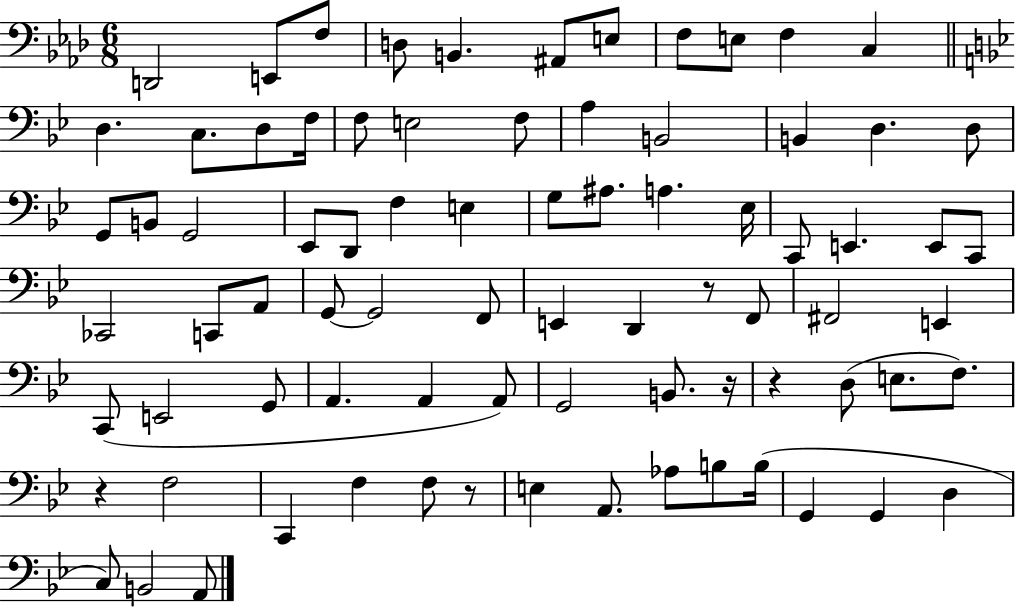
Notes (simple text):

D2/h E2/e F3/e D3/e B2/q. A#2/e E3/e F3/e E3/e F3/q C3/q D3/q. C3/e. D3/e F3/s F3/e E3/h F3/e A3/q B2/h B2/q D3/q. D3/e G2/e B2/e G2/h Eb2/e D2/e F3/q E3/q G3/e A#3/e. A3/q. Eb3/s C2/e E2/q. E2/e C2/e Cb2/h C2/e A2/e G2/e G2/h F2/e E2/q D2/q R/e F2/e F#2/h E2/q C2/e E2/h G2/e A2/q. A2/q A2/e G2/h B2/e. R/s R/q D3/e E3/e. F3/e. R/q F3/h C2/q F3/q F3/e R/e E3/q A2/e. Ab3/e B3/e B3/s G2/q G2/q D3/q C3/e B2/h A2/e